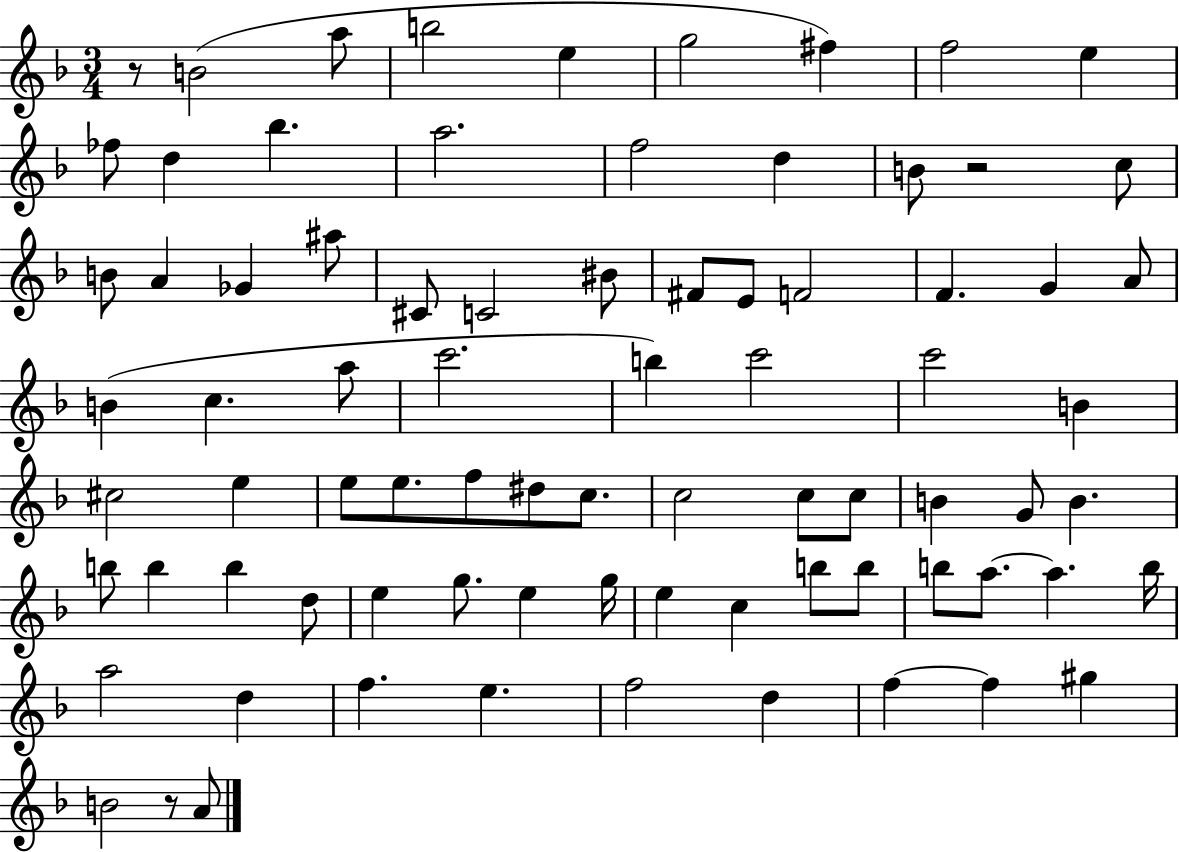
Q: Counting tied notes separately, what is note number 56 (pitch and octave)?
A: G5